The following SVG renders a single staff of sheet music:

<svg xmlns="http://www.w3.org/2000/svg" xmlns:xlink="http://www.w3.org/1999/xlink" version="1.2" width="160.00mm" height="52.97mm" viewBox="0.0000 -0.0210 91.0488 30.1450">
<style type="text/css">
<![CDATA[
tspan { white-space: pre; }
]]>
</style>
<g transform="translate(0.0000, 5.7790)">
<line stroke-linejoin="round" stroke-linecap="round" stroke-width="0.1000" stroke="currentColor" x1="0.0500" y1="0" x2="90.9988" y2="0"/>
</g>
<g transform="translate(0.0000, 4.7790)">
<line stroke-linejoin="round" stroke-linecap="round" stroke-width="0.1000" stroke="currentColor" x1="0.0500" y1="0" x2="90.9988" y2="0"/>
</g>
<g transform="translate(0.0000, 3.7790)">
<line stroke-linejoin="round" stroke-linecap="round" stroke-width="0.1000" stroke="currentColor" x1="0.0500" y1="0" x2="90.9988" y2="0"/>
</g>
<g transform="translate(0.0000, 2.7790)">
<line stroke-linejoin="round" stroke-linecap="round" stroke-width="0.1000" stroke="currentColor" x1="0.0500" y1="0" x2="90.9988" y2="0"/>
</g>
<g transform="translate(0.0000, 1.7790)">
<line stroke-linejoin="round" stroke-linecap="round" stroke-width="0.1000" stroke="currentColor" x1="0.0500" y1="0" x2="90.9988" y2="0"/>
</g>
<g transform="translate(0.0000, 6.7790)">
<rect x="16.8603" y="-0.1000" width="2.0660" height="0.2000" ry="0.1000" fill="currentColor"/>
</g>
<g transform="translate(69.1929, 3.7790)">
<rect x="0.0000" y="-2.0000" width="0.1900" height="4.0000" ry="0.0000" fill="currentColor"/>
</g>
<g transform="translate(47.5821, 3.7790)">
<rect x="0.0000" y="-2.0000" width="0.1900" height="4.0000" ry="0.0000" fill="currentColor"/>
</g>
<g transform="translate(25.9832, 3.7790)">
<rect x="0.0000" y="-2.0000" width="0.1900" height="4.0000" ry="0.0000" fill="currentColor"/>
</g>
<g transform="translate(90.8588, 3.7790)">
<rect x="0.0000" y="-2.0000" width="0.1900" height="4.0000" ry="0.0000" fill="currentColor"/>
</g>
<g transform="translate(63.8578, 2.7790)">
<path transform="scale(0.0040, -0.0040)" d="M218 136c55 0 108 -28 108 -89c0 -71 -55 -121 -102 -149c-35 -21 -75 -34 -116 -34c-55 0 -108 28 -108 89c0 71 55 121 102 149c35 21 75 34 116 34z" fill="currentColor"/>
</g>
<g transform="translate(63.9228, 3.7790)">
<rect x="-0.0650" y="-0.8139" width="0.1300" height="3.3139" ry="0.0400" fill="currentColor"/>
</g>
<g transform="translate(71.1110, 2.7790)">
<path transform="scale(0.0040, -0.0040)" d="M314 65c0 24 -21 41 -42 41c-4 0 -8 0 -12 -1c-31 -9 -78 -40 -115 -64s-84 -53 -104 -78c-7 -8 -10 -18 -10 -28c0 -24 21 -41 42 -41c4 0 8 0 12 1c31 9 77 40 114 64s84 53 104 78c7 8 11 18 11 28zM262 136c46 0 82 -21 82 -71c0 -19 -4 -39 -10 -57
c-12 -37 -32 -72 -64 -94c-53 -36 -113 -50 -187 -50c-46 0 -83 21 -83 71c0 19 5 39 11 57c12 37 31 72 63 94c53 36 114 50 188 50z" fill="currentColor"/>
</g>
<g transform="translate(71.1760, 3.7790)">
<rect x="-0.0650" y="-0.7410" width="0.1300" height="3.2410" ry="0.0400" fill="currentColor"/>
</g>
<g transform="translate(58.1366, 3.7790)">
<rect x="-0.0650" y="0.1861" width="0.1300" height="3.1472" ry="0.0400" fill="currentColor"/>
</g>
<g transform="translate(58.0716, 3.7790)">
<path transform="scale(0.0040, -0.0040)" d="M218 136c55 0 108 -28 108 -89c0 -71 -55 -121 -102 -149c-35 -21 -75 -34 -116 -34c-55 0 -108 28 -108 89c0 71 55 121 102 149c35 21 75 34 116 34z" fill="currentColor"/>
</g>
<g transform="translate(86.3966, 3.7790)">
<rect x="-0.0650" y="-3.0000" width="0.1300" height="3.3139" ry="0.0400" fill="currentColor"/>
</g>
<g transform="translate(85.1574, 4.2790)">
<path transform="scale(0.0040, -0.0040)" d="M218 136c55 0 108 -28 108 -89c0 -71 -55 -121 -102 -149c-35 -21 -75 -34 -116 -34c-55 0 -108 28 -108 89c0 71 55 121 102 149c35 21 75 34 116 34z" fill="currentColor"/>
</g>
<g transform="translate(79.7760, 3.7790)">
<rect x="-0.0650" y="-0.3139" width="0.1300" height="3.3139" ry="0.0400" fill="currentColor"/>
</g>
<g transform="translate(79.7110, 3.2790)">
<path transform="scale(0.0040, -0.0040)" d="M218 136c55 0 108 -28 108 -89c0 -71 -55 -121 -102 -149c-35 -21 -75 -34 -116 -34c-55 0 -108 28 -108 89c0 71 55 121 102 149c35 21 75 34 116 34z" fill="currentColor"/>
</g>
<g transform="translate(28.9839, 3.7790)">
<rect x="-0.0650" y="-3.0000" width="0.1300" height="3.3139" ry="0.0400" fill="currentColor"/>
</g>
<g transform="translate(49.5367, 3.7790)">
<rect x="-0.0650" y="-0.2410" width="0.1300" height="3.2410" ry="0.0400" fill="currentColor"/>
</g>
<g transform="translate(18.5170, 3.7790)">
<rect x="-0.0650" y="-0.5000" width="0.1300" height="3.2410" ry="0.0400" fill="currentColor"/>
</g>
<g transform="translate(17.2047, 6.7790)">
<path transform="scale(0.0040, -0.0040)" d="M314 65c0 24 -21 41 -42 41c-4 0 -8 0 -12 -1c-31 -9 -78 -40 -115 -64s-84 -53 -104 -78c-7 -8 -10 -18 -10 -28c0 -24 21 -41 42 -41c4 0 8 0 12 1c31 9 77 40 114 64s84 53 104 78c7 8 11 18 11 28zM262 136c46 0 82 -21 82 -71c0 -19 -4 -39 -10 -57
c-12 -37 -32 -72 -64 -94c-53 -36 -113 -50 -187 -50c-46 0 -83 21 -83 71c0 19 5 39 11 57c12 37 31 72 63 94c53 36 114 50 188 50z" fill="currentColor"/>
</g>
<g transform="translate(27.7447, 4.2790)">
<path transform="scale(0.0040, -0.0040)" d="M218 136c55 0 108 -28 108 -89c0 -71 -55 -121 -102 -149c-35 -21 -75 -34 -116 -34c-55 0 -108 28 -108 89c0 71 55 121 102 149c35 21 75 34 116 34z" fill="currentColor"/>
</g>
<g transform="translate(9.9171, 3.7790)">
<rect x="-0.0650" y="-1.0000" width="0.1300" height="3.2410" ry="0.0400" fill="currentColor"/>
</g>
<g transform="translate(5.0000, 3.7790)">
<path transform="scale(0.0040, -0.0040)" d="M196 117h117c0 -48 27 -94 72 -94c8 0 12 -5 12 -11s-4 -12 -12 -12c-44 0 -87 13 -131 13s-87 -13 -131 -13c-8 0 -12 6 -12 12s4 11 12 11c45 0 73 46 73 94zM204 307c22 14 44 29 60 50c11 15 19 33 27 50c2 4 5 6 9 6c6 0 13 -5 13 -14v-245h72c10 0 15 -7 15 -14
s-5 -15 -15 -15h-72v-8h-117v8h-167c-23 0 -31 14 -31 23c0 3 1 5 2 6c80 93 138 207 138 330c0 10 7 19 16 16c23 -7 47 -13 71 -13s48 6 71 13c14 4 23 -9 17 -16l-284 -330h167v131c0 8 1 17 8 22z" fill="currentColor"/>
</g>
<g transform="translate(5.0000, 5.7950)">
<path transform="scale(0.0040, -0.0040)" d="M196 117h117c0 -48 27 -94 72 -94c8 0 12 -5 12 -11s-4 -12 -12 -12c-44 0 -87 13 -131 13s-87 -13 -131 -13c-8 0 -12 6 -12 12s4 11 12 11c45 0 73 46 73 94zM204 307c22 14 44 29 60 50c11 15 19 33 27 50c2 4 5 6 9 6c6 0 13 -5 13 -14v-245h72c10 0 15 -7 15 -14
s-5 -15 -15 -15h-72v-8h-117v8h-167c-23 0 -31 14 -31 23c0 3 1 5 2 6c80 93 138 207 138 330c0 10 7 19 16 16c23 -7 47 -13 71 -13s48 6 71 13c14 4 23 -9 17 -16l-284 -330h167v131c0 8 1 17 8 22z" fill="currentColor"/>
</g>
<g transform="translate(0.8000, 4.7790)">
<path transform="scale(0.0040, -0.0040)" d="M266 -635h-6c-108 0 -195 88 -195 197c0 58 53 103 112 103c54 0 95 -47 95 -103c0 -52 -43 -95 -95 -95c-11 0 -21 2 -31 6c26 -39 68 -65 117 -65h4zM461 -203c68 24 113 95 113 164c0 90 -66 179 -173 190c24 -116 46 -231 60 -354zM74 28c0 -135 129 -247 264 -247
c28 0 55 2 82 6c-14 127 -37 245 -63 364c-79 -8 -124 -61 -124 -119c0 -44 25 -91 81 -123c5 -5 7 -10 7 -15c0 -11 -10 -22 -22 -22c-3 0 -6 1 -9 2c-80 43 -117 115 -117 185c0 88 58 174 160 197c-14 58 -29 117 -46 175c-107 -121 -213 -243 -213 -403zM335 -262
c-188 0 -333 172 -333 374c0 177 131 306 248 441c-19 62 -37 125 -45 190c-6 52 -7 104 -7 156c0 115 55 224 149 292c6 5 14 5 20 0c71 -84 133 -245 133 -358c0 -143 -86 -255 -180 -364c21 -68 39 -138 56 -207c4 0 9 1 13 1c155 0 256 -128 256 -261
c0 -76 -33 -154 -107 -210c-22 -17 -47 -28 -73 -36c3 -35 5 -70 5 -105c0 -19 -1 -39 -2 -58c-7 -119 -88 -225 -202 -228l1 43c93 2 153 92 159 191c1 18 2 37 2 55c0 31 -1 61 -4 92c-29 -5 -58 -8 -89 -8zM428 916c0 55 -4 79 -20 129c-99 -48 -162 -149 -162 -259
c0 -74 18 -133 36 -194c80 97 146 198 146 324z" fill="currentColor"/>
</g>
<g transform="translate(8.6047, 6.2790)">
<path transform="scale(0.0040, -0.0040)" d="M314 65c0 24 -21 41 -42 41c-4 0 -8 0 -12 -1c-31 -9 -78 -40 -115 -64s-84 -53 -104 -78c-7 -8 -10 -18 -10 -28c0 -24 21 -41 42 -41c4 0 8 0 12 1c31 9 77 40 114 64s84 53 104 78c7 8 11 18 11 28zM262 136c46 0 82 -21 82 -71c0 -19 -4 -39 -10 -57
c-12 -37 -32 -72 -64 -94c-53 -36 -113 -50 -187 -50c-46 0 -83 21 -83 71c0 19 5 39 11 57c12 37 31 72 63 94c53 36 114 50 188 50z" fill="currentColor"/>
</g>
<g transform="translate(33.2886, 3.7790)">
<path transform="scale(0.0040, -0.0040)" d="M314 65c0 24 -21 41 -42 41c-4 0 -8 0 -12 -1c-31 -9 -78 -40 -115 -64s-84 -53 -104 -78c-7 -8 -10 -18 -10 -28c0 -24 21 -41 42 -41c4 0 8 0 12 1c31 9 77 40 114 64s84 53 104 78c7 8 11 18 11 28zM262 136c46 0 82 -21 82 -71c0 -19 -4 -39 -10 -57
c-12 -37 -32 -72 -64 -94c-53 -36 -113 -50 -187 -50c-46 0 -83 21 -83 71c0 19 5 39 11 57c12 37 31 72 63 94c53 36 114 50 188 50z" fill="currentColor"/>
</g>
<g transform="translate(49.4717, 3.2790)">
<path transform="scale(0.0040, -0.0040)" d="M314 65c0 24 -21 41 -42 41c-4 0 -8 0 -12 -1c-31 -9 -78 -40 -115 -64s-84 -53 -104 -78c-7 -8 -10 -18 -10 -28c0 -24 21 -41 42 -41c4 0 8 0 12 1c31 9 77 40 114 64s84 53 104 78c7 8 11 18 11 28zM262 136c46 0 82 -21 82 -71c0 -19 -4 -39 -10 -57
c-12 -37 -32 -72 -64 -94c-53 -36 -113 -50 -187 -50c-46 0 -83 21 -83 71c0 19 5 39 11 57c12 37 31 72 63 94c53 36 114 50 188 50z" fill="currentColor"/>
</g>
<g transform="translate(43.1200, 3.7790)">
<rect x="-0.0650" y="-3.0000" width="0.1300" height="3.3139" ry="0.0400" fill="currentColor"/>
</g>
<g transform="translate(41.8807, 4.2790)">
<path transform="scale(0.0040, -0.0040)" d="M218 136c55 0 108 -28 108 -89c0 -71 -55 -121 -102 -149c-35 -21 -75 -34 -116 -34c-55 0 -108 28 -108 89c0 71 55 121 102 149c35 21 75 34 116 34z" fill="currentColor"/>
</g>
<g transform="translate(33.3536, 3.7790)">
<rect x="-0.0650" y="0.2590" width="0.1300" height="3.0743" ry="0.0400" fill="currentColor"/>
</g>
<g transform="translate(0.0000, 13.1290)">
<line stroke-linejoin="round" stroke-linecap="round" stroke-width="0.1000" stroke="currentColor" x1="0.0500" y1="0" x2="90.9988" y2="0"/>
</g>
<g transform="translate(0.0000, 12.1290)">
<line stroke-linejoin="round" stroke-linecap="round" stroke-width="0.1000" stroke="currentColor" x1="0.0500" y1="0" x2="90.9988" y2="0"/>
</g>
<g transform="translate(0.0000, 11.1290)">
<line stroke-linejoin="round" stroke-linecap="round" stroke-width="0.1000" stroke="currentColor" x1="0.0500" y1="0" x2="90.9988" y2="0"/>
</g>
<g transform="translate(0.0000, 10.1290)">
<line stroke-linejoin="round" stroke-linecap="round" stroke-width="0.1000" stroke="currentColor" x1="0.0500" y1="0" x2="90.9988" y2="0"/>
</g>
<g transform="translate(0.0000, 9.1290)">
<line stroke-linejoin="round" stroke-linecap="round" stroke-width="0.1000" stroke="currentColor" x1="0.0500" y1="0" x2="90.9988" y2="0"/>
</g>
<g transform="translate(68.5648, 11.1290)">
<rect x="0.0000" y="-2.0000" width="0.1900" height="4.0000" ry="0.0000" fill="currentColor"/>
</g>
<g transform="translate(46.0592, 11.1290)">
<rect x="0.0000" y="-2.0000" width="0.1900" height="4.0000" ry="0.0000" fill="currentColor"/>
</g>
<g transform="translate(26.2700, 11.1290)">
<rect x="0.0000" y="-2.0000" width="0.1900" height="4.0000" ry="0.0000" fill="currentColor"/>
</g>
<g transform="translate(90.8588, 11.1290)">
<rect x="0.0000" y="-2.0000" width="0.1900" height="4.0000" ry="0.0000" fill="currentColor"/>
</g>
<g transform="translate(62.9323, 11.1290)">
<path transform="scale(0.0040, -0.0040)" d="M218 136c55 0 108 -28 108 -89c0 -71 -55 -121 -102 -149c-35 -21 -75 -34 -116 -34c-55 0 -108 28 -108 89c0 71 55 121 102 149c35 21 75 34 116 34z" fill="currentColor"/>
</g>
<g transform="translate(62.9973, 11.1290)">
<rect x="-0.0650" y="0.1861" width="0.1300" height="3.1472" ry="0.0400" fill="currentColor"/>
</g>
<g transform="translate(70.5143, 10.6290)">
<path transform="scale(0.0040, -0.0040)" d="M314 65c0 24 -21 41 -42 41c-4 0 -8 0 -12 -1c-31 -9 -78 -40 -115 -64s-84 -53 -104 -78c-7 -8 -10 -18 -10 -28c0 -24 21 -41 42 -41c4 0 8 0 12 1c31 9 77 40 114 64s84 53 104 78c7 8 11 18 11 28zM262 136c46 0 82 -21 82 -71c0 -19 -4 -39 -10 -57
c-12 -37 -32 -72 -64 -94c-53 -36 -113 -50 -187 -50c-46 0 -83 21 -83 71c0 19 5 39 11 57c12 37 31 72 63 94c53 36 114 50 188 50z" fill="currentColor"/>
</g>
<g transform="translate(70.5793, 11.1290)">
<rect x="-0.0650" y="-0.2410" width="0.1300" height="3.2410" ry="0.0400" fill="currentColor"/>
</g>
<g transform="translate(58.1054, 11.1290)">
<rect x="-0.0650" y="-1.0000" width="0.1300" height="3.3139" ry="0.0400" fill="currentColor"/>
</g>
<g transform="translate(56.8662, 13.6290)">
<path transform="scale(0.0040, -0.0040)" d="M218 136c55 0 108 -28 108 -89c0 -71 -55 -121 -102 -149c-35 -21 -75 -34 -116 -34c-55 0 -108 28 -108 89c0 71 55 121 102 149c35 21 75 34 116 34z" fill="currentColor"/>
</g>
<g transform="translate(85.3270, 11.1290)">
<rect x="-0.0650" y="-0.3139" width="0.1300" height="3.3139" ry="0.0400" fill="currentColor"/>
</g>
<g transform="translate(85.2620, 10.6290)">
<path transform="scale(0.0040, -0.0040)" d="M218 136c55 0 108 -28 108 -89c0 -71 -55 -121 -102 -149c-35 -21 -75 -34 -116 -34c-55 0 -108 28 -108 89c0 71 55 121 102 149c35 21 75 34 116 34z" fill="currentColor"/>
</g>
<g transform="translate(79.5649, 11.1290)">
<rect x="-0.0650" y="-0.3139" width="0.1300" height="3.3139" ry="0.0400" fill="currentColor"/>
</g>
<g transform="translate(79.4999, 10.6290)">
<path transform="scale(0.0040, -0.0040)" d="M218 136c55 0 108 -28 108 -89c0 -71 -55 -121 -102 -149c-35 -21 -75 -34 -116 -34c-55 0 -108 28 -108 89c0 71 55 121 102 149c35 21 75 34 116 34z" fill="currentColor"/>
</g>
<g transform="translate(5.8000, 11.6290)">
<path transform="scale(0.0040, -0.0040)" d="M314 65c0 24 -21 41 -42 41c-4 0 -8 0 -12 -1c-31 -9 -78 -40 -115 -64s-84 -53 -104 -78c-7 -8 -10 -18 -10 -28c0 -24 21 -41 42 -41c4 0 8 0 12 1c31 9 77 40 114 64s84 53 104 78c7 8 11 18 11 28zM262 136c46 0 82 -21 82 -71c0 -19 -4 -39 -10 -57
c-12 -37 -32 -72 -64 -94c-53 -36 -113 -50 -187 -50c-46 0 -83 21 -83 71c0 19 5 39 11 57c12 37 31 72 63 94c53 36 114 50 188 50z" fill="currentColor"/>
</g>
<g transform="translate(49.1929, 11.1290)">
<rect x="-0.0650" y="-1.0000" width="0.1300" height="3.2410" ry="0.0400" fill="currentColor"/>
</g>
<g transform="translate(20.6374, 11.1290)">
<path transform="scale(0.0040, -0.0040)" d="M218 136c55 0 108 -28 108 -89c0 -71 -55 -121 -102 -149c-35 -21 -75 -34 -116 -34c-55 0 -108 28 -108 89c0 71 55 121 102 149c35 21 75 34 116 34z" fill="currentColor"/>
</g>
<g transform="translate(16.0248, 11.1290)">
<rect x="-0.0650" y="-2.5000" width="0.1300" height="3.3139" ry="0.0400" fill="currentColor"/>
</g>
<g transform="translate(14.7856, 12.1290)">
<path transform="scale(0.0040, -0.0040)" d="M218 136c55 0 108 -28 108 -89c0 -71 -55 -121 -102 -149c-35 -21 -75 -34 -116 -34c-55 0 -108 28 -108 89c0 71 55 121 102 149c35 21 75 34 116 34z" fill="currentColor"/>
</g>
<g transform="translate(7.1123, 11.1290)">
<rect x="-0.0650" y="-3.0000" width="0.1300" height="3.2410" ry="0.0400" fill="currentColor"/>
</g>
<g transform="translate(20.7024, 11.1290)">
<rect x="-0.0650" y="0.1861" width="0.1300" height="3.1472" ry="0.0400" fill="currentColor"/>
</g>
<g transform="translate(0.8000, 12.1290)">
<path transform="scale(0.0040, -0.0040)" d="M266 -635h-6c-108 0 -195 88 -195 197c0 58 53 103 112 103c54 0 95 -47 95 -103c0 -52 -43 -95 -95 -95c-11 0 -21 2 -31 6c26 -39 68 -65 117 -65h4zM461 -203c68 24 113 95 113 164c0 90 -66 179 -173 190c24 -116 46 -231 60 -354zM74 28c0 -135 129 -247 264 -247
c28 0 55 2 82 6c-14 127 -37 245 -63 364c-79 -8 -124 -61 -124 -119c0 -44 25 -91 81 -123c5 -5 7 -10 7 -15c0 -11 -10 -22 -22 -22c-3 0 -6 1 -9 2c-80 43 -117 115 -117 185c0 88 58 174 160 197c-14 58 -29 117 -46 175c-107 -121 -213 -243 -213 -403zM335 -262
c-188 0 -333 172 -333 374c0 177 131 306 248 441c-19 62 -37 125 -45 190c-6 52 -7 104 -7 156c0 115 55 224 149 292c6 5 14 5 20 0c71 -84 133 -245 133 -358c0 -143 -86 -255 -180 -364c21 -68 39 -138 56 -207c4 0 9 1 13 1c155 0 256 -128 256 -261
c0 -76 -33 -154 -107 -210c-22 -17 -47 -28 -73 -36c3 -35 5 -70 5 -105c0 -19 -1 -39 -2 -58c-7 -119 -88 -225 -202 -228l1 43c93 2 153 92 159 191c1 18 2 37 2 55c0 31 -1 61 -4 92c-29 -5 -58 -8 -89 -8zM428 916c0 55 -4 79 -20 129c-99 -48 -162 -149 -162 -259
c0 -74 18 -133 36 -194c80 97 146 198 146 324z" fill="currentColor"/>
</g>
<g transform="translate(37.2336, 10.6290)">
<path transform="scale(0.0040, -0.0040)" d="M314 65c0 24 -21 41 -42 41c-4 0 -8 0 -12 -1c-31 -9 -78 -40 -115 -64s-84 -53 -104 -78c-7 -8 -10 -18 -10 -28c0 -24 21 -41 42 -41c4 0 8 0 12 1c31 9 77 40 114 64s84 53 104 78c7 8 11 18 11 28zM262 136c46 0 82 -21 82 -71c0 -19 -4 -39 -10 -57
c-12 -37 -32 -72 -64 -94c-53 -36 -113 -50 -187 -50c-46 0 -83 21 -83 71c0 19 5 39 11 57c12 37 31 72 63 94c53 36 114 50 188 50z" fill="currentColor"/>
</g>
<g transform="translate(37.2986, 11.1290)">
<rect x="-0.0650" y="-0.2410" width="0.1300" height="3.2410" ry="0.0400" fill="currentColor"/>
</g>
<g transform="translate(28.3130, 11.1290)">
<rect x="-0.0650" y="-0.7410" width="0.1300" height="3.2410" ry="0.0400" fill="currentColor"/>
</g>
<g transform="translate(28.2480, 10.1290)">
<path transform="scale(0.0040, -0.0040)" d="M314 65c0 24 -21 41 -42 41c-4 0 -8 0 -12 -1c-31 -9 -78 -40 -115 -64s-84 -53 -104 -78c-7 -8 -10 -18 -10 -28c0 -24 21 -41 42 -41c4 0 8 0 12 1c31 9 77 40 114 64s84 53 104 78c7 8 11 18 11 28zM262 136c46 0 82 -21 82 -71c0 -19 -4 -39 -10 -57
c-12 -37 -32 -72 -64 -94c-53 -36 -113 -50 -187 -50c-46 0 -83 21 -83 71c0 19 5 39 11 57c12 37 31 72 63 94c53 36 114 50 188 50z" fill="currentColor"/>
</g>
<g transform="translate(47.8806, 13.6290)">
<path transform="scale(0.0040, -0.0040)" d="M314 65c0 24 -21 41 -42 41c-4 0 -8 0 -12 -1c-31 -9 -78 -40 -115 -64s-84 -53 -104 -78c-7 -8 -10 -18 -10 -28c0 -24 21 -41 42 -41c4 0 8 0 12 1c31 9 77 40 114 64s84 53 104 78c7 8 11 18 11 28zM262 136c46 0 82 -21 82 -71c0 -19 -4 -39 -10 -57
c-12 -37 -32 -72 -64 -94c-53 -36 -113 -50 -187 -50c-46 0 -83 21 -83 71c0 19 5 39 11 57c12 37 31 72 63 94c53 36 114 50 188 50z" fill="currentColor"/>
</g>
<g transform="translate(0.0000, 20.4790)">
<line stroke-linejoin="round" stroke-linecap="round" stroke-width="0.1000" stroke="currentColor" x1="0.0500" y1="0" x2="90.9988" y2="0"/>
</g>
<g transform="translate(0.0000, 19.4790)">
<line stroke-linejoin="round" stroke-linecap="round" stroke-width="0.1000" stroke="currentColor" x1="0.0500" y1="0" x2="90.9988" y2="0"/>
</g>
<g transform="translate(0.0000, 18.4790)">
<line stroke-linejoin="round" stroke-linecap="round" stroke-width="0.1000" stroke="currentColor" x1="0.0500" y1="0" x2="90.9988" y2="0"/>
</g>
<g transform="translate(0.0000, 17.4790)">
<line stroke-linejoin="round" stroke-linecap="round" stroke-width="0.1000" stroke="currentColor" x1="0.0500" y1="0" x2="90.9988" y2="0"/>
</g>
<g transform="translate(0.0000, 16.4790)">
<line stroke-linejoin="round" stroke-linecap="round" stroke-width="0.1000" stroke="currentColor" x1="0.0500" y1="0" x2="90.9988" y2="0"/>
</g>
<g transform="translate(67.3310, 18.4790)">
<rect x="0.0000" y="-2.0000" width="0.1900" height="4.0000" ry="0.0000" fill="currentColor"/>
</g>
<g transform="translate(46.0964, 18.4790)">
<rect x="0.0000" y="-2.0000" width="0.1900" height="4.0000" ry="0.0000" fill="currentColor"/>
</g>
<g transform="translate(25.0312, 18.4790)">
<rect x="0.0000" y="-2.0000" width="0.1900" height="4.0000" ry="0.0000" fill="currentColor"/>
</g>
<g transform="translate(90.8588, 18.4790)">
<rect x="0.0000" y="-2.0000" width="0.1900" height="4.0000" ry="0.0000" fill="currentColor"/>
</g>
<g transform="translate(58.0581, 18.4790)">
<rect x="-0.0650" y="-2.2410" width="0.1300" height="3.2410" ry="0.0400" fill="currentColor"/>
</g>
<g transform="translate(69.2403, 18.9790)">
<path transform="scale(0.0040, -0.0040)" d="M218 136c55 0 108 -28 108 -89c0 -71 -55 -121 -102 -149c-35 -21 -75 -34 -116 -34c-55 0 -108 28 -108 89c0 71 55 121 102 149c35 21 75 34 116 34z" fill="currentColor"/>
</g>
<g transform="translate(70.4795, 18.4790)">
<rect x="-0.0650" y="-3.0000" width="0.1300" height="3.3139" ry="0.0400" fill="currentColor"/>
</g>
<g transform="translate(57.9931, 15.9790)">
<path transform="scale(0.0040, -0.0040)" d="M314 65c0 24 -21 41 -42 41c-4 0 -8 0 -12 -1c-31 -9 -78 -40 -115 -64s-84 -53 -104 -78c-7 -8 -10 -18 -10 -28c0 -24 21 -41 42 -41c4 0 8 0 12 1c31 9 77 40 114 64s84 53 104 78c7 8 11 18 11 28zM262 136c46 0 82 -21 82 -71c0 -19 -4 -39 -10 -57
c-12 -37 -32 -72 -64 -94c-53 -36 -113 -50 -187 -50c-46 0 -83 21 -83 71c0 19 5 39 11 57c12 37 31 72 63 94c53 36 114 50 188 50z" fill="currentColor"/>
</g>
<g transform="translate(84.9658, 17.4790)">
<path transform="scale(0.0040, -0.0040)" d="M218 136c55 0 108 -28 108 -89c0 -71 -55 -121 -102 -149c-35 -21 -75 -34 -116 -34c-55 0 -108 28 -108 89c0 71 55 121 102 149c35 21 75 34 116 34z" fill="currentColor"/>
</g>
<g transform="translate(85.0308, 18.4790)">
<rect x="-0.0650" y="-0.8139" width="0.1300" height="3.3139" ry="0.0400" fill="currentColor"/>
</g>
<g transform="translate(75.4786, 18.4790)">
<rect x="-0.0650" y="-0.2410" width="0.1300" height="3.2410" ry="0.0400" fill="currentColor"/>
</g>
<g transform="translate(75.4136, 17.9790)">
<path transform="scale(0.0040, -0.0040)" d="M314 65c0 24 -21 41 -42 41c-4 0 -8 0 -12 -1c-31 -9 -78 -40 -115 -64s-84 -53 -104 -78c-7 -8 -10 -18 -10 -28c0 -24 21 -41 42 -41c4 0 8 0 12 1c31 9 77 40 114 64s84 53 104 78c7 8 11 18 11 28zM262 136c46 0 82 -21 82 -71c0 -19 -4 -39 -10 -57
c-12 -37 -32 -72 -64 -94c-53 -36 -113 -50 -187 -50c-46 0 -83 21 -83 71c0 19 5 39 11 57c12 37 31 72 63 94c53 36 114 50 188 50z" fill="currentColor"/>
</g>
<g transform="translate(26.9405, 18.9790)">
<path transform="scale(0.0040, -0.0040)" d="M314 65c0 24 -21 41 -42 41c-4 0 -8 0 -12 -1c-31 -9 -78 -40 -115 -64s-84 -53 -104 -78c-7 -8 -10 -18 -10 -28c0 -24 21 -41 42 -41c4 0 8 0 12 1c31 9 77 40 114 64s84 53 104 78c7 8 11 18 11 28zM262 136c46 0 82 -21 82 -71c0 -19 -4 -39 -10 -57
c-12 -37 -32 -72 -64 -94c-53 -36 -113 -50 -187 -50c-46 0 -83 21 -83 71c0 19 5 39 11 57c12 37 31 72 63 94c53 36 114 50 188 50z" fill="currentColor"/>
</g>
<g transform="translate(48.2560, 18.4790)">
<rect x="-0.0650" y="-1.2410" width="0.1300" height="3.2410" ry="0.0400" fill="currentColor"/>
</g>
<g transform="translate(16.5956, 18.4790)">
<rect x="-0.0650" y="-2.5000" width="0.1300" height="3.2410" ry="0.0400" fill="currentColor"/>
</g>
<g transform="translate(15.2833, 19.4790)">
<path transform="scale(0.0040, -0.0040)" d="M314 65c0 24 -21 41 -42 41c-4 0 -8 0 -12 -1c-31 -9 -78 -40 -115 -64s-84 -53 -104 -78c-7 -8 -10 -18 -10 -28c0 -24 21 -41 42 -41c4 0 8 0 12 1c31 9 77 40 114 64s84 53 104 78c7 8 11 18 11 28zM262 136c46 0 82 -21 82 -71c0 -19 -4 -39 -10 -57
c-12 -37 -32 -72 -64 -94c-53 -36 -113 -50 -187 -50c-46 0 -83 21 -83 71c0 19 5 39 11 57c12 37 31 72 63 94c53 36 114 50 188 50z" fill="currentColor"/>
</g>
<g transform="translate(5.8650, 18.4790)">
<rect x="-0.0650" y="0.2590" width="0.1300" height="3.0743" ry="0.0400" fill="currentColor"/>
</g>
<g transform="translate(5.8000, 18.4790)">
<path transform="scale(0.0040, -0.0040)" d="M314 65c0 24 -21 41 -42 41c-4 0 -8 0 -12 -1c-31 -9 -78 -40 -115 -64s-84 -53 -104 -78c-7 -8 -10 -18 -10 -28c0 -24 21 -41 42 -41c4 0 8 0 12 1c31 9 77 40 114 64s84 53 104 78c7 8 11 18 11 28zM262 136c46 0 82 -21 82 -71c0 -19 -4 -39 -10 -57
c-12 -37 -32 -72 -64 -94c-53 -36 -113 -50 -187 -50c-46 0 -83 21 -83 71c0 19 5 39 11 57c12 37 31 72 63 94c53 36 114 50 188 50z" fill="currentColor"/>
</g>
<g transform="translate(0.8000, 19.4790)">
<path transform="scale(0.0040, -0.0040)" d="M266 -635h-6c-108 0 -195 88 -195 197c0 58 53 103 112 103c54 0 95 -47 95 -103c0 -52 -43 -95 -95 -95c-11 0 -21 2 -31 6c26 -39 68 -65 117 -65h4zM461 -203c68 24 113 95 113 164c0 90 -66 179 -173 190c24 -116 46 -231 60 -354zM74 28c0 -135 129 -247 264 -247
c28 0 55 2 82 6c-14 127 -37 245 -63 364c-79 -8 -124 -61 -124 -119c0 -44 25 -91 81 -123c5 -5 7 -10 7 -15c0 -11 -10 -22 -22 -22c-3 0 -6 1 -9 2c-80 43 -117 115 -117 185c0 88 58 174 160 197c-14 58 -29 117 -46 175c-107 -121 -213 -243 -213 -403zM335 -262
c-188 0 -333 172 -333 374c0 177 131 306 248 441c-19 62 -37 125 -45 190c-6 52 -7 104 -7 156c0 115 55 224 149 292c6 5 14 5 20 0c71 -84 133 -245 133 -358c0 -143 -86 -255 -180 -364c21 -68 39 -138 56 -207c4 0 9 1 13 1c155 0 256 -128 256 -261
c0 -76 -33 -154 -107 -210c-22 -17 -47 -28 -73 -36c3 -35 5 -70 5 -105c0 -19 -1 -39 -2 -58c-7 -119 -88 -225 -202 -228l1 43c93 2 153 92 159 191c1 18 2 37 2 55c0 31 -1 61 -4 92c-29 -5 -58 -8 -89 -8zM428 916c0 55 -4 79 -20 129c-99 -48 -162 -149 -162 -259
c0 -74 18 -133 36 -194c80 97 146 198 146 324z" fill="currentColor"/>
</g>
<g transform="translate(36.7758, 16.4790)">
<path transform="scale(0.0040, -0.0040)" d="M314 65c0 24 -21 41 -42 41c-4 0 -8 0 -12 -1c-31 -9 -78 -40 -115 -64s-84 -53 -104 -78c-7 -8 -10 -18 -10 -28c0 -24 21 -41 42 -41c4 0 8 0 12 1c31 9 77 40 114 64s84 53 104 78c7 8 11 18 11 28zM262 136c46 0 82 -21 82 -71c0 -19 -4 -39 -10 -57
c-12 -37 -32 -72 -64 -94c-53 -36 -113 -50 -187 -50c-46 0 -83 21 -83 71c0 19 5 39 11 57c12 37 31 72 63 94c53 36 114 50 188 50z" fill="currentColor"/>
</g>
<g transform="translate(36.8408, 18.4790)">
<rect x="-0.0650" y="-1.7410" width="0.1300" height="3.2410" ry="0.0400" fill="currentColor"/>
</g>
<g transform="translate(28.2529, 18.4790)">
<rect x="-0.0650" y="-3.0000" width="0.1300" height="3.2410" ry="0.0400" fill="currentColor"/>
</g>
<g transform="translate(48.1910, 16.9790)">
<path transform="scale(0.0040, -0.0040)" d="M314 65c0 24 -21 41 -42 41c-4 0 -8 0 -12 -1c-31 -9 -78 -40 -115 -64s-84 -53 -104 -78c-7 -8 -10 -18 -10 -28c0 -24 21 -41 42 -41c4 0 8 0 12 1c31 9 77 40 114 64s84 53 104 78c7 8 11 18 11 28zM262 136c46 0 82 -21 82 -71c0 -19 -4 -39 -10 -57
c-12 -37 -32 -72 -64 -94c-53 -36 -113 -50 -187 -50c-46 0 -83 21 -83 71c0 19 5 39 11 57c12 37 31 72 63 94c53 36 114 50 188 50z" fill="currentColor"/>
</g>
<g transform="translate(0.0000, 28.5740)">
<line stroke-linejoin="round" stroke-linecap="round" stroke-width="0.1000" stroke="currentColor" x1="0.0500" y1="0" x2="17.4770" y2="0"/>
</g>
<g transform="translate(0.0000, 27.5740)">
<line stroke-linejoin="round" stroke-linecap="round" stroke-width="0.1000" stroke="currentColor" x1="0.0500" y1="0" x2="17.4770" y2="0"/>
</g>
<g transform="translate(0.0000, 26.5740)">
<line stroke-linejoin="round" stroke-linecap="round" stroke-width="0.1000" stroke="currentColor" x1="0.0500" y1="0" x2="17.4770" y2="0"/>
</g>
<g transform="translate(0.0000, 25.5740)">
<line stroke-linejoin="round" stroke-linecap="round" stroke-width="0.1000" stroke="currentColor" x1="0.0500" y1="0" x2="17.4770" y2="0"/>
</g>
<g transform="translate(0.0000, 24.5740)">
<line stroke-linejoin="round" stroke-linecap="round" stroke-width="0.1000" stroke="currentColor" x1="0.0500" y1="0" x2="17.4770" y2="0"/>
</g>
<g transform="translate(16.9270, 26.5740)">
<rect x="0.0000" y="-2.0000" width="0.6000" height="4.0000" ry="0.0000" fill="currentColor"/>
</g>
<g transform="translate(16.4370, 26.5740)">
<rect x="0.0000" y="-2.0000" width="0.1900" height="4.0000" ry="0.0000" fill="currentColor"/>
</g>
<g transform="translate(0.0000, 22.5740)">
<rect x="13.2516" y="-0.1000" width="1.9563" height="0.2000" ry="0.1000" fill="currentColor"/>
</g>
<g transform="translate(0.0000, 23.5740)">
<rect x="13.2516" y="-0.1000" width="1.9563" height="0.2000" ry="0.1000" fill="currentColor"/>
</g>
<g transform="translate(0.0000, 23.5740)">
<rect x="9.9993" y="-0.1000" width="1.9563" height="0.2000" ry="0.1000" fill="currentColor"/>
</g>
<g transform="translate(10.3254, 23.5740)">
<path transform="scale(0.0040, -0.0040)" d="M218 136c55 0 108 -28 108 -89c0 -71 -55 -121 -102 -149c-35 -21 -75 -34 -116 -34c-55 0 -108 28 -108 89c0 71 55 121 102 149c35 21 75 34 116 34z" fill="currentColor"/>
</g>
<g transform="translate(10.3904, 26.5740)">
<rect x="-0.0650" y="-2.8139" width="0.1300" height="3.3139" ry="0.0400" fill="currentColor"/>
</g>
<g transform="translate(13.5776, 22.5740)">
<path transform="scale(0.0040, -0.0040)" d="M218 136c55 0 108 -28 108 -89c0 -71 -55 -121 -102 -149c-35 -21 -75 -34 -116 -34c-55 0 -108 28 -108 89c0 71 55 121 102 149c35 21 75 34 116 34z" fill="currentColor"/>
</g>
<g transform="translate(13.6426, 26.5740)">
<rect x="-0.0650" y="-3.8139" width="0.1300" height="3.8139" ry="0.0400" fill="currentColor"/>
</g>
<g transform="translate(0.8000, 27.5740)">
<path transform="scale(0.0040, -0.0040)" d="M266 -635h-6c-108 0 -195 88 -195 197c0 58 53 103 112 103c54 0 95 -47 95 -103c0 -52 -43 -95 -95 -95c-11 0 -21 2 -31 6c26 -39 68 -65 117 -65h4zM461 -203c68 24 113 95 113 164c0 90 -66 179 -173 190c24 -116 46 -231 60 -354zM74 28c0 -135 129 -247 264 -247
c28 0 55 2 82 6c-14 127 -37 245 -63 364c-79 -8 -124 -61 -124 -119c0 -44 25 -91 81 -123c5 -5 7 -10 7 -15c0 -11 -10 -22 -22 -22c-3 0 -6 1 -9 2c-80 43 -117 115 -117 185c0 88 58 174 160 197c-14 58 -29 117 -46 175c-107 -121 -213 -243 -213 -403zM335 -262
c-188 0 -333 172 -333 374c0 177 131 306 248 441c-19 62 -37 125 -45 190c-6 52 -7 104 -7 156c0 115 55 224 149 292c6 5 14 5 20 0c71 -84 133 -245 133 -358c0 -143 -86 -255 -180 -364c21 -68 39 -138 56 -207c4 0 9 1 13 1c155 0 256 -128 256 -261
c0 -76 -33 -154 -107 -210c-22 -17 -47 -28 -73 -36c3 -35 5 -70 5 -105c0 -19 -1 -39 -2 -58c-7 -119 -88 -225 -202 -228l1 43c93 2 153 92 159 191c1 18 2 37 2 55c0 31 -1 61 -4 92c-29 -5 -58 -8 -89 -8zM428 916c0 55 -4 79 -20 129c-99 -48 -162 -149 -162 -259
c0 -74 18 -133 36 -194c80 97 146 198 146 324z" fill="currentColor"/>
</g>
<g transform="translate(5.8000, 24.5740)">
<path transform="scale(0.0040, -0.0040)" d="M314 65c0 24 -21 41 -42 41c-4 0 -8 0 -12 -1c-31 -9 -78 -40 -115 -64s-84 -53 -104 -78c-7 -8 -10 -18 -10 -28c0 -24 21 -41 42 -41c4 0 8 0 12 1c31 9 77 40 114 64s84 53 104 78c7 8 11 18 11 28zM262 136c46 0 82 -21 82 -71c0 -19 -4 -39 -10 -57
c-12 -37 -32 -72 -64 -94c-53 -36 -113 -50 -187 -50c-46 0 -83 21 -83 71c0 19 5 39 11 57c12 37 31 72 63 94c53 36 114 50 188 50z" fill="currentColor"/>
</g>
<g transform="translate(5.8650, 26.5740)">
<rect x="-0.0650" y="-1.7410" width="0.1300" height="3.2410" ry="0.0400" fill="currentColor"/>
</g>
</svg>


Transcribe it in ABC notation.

X:1
T:
M:4/4
L:1/8
K:C
D4 C4 | A2 B4 A2 | c4 B2 d2 | d4 c2 A2 |
A4 G2 B2 | d4 c4 | D4 D2 B2 | c4 c2 c2 |
B4 G4 | A4 f4 | e4 g4 | A2 c4 d2 |
f4 a2 c'2 |]